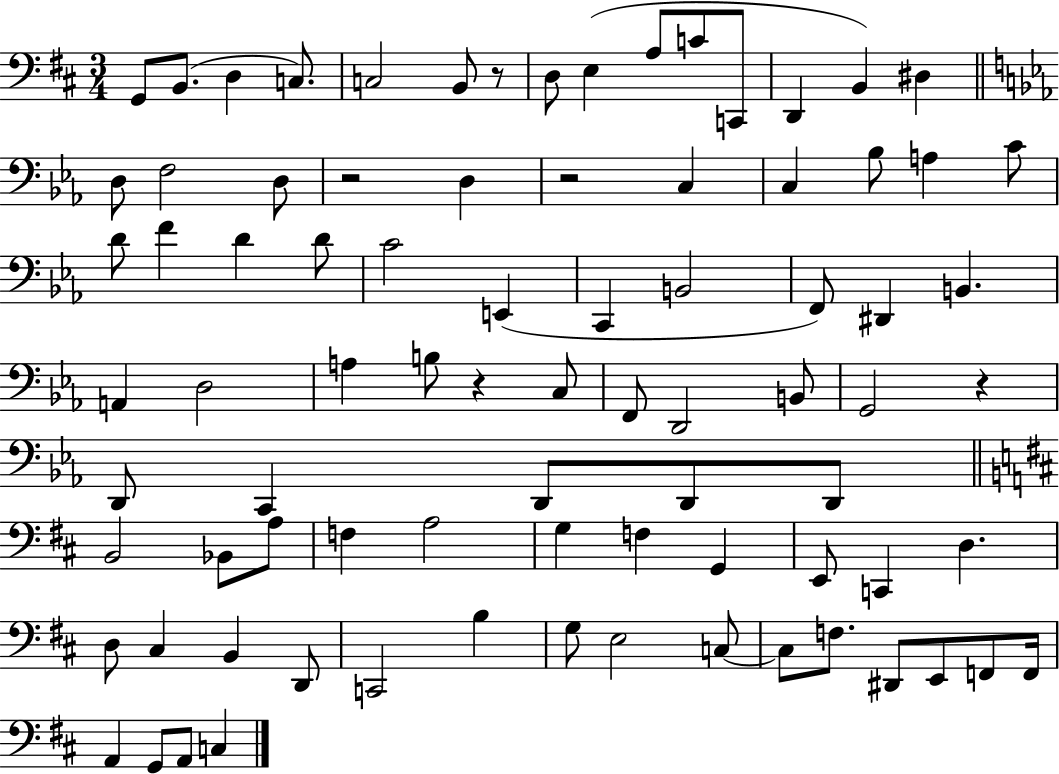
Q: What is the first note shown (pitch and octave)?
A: G2